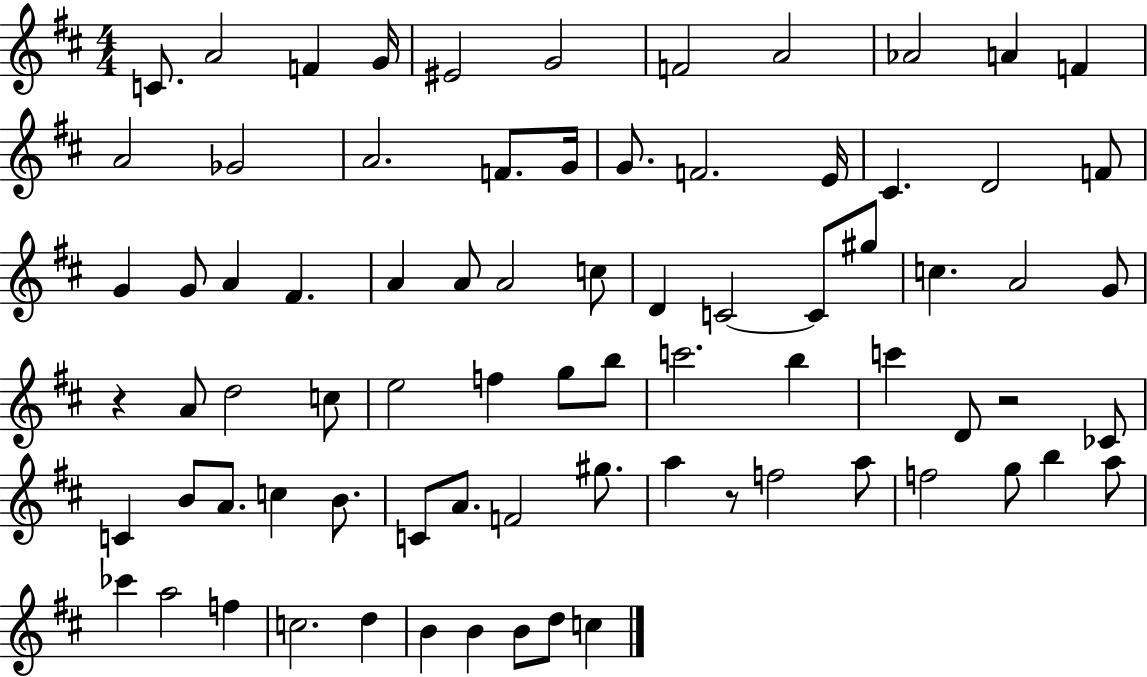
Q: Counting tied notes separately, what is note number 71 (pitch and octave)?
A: B4